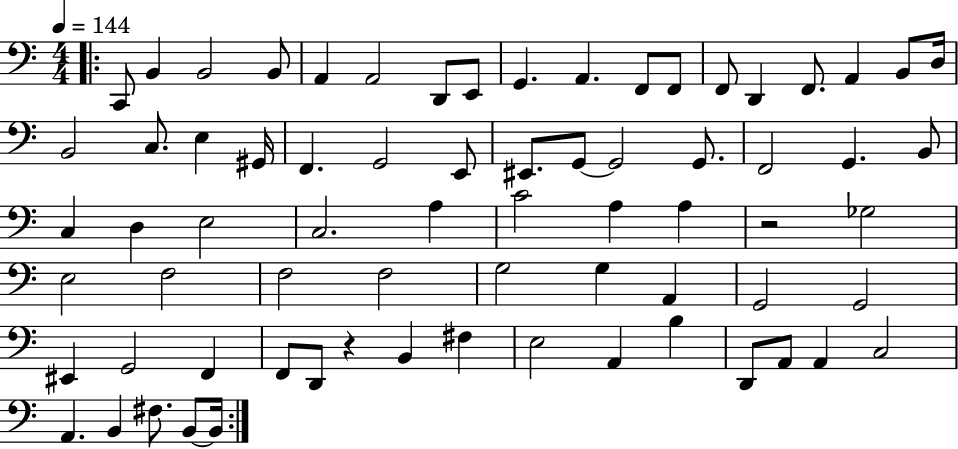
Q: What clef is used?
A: bass